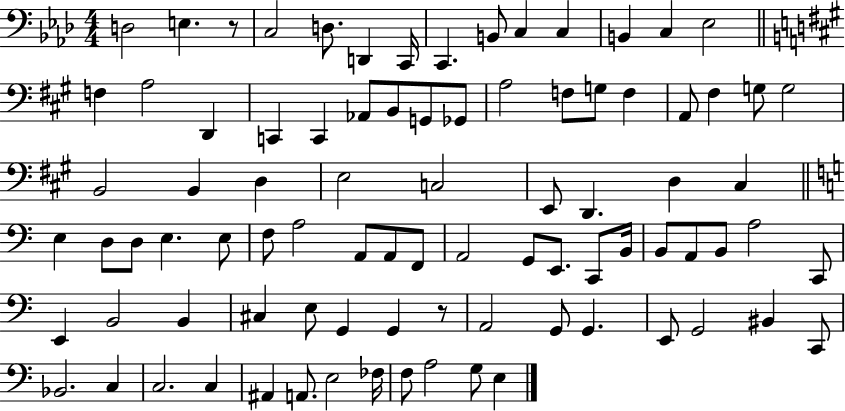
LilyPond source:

{
  \clef bass
  \numericTimeSignature
  \time 4/4
  \key aes \major
  d2 e4. r8 | c2 d8. d,4 c,16 | c,4. b,8 c4 c4 | b,4 c4 ees2 | \break \bar "||" \break \key a \major f4 a2 d,4 | c,4 c,4 aes,8 b,8 g,8 ges,8 | a2 f8 g8 f4 | a,8 fis4 g8 g2 | \break b,2 b,4 d4 | e2 c2 | e,8 d,4. d4 cis4 | \bar "||" \break \key c \major e4 d8 d8 e4. e8 | f8 a2 a,8 a,8 f,8 | a,2 g,8 e,8. c,8 b,16 | b,8 a,8 b,8 a2 c,8 | \break e,4 b,2 b,4 | cis4 e8 g,4 g,4 r8 | a,2 g,8 g,4. | e,8 g,2 bis,4 c,8 | \break bes,2. c4 | c2. c4 | ais,4 a,8. e2 fes16 | f8 a2 g8 e4 | \break \bar "|."
}